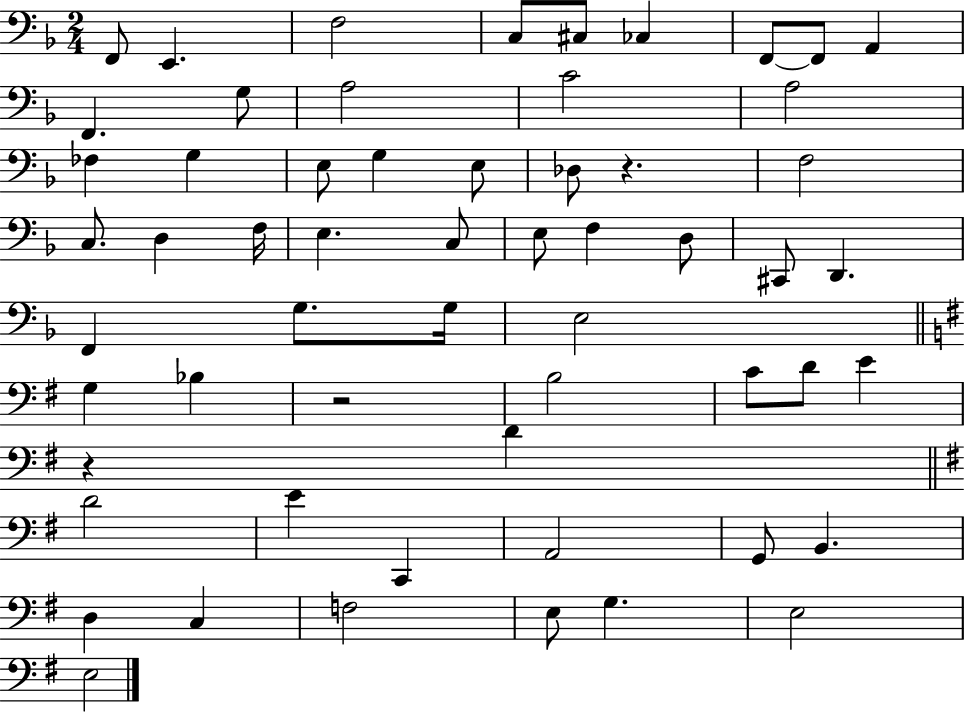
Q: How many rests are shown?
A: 3